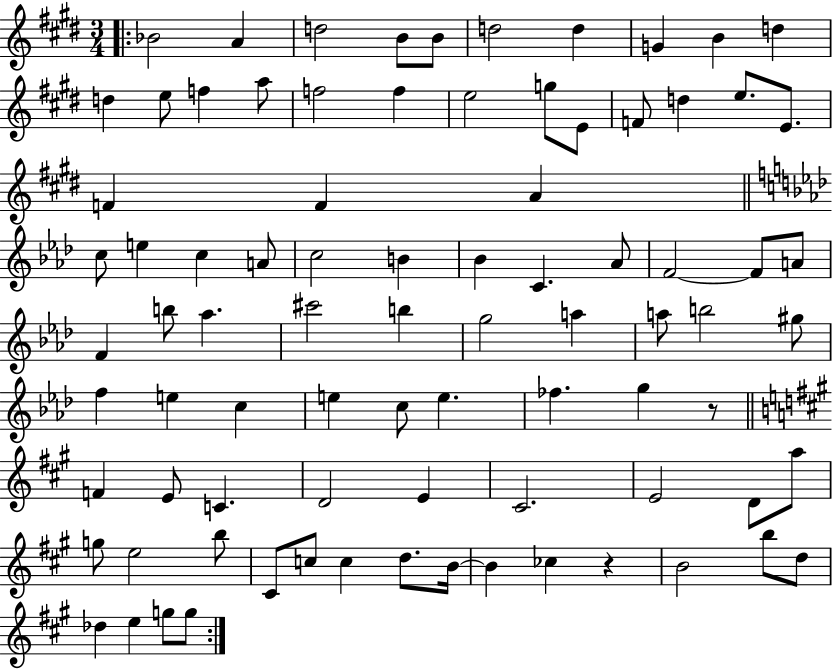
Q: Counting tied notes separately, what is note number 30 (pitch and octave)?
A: A4